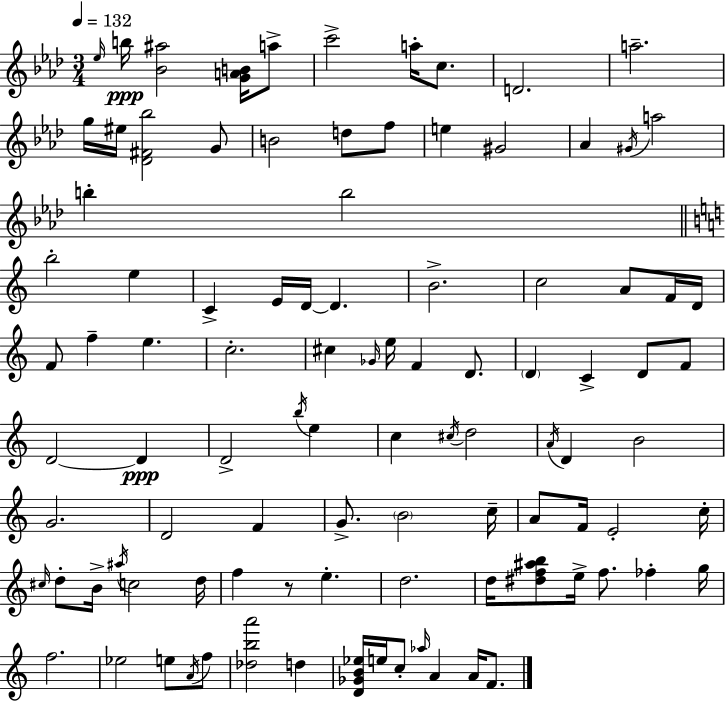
X:1
T:
M:3/4
L:1/8
Q:1/4=132
K:Fm
{e/2} !ppp!=b/2 [_B^a]4 [G=A=B]/2 !accent!=a | !accent!c'4 .=a/2 c3/2 | =D6 | !tenuto!=a6 |
g/2 ^e/2 [D^Fb]4 G | =B4 =d f | =e2 ^G4 | A2 {/^G/2} =a4 |
.=b2 =b4 ||
K:C
.b4 e2 | !accent!C2 E/2 D/2- D3 | !accent!B6 | c4 A F/2 D/2 |
F !tenuto!f2 e3 | .c6 | ^c2 {_G/2} e/2 F2 D3/2 | D2 !accent!C2 D F |
D4- !ppp!D2 | !accent!D4 {/b/2} e2 | c2 {/^c/2} d4 | {/A/2} D2 B4 |
G6 | D4 F2 | !accent!G3/2 B4 !tenuto!c/2 | A F/2 .E4 .c/2 |
{^c/2} .d !accent!B/2 {/^a/2} =c4 d/2 | f2 z .e3 | d6 | d/2 [^df^ab] !accent!e/2 f3/2 ._f2 g/2 |
f6 | _e4 =e {/A/2} f | [_dba']4 =d2 | [D_GB_e]/2 =e/2 .c {_a/2} =A2 =A/2 F3/2 |]